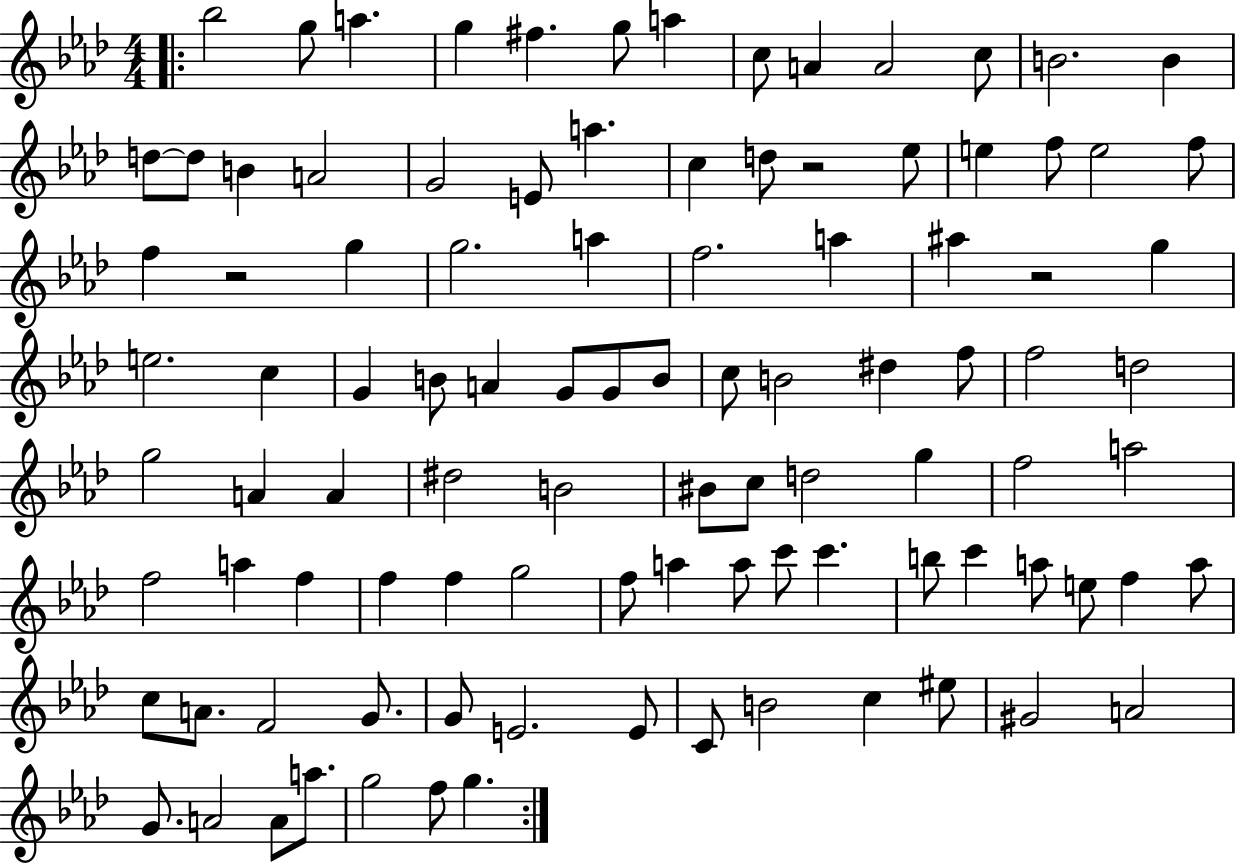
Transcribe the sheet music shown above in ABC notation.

X:1
T:
M:4/4
L:1/8
K:Ab
|: b4 g =a3 | g2 ^f3 g =a2 | c =A2 =A4 c | =B6 =B2 |
=d- =d =B2 =A4 | G4 =E =a3 | c2 =d z4 e | =e2 f =e4 f |
f2 z4 g2 | g6 =a2 | f6 =a2 | ^a2 z4 g2 |
=e6 c2 | G2 =B =A2 G G =B | c =B4 ^d2 f | f4 =d4 |
g4 =A2 =A2 | ^d4 =B4 | ^B c =d4 g2 | f4 =a4 |
f4 =a2 f2 | f2 f2 g4 | f =a2 =a c' c'3 | =b c'2 =a =e f2 =a |
c =A3/2 F4 G3/2 | G =E6 =E | C =B4 c2 ^e | ^G4 =A4 |
G3/2 =A4 =A =a3/2 | g4 f g3 :|